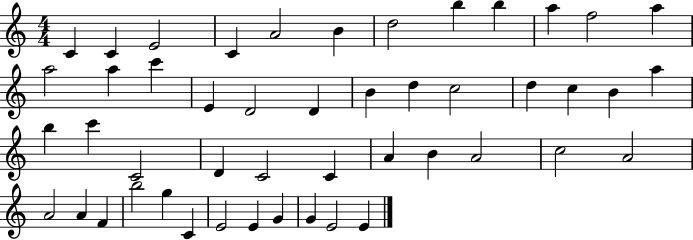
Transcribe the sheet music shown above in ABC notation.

X:1
T:
M:4/4
L:1/8
K:C
C2 C2 E4 | C2 A4 B2 | d4 b2 b2 | a2 f4 a2 |
a4 a2 c'2 | E2 D4 D2 | B2 d2 c4 | d2 c2 B2 a2 |
b2 c'2 C4 | D2 C4 C2 | A2 B2 A4 | c4 A4 |
A4 A2 F2 | b4 g2 C2 | E4 E2 G2 | G2 E4 E2 |]